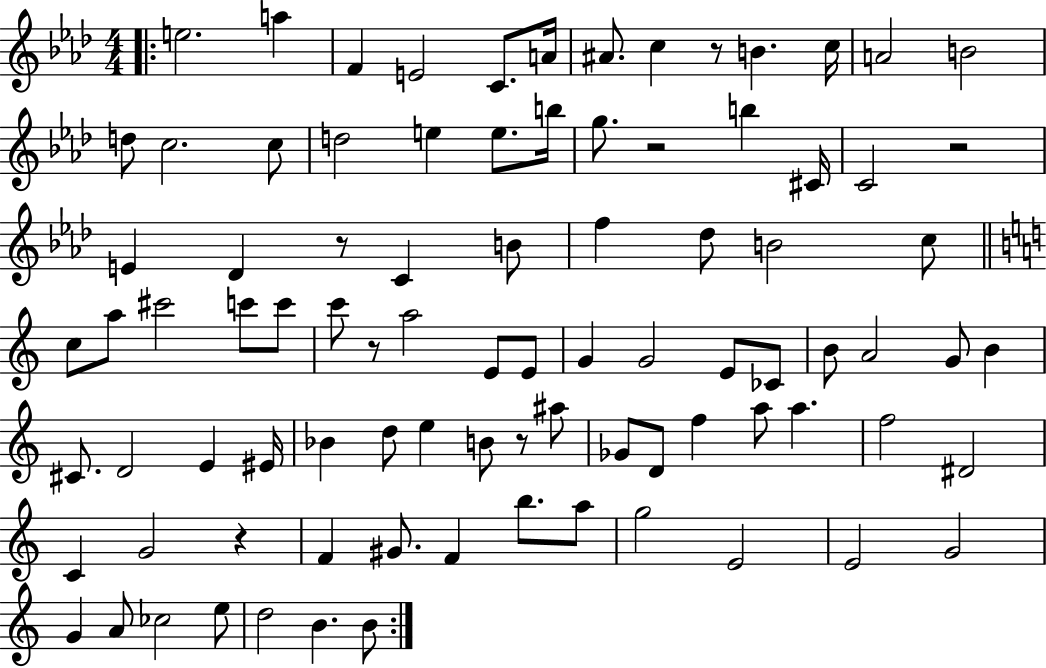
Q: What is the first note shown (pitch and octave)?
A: E5